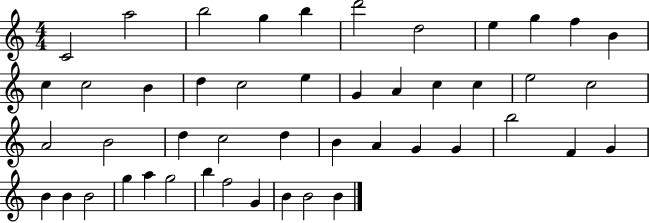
C4/h A5/h B5/h G5/q B5/q D6/h D5/h E5/q G5/q F5/q B4/q C5/q C5/h B4/q D5/q C5/h E5/q G4/q A4/q C5/q C5/q E5/h C5/h A4/h B4/h D5/q C5/h D5/q B4/q A4/q G4/q G4/q B5/h F4/q G4/q B4/q B4/q B4/h G5/q A5/q G5/h B5/q F5/h G4/q B4/q B4/h B4/q